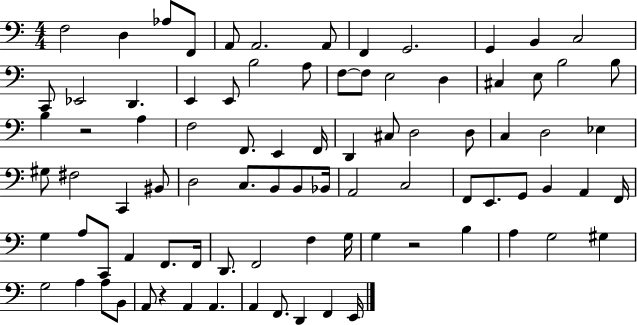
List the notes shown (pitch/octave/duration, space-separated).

F3/h D3/q Ab3/e F2/e A2/e A2/h. A2/e F2/q G2/h. G2/q B2/q C3/h C2/e Eb2/h D2/q. E2/q E2/e B3/h A3/e F3/e F3/e E3/h D3/q C#3/q E3/e B3/h B3/e B3/q R/h A3/q F3/h F2/e. E2/q F2/s D2/q C#3/e D3/h D3/e C3/q D3/h Eb3/q G#3/e F#3/h C2/q B#2/e D3/h C3/e. B2/e B2/e Bb2/s A2/h C3/h F2/e E2/e. G2/e B2/q A2/q F2/s G3/q A3/e C2/e A2/q F2/e. F2/s D2/e. F2/h F3/q G3/s G3/q R/h B3/q A3/q G3/h G#3/q G3/h A3/q A3/e B2/e A2/e R/q A2/q A2/q. A2/q F2/e. D2/q F2/q E2/s